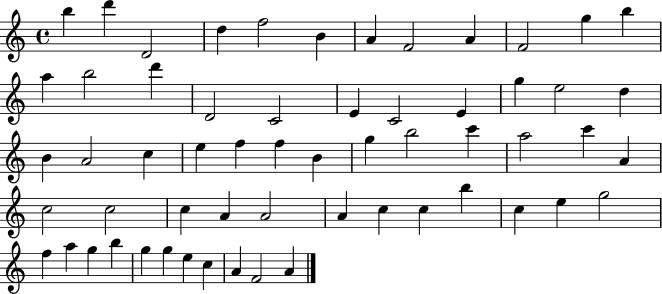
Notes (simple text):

B5/q D6/q D4/h D5/q F5/h B4/q A4/q F4/h A4/q F4/h G5/q B5/q A5/q B5/h D6/q D4/h C4/h E4/q C4/h E4/q G5/q E5/h D5/q B4/q A4/h C5/q E5/q F5/q F5/q B4/q G5/q B5/h C6/q A5/h C6/q A4/q C5/h C5/h C5/q A4/q A4/h A4/q C5/q C5/q B5/q C5/q E5/q G5/h F5/q A5/q G5/q B5/q G5/q G5/q E5/q C5/q A4/q F4/h A4/q